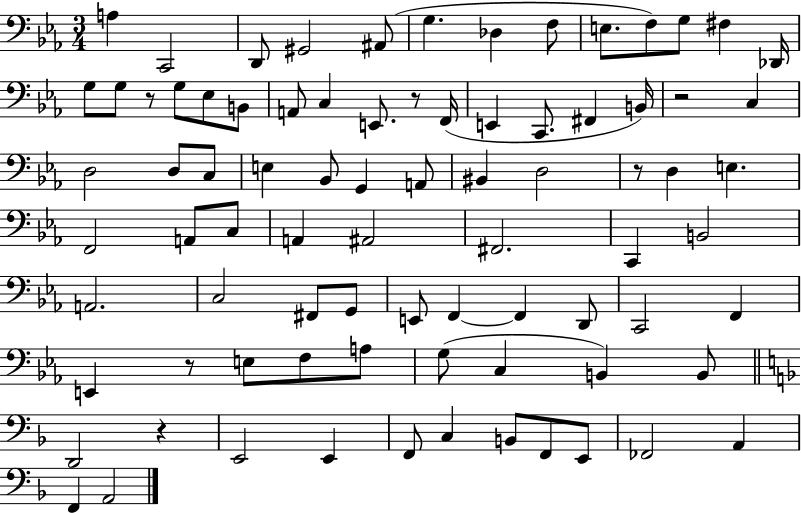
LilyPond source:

{
  \clef bass
  \numericTimeSignature
  \time 3/4
  \key ees \major
  a4 c,2 | d,8 gis,2 ais,8( | g4. des4 f8 | e8. f8) g8 fis4 des,16 | \break g8 g8 r8 g8 ees8 b,8 | a,8 c4 e,8. r8 f,16( | e,4 c,8. fis,4 b,16) | r2 c4 | \break d2 d8 c8 | e4 bes,8 g,4 a,8 | bis,4 d2 | r8 d4 e4. | \break f,2 a,8 c8 | a,4 ais,2 | fis,2. | c,4 b,2 | \break a,2. | c2 fis,8 g,8 | e,8 f,4~ f,4 d,8 | c,2 f,4 | \break e,4 r8 e8 f8 a8 | g8( c4 b,4) b,8 | \bar "||" \break \key d \minor d,2 r4 | e,2 e,4 | f,8 c4 b,8 f,8 e,8 | fes,2 a,4 | \break f,4 a,2 | \bar "|."
}